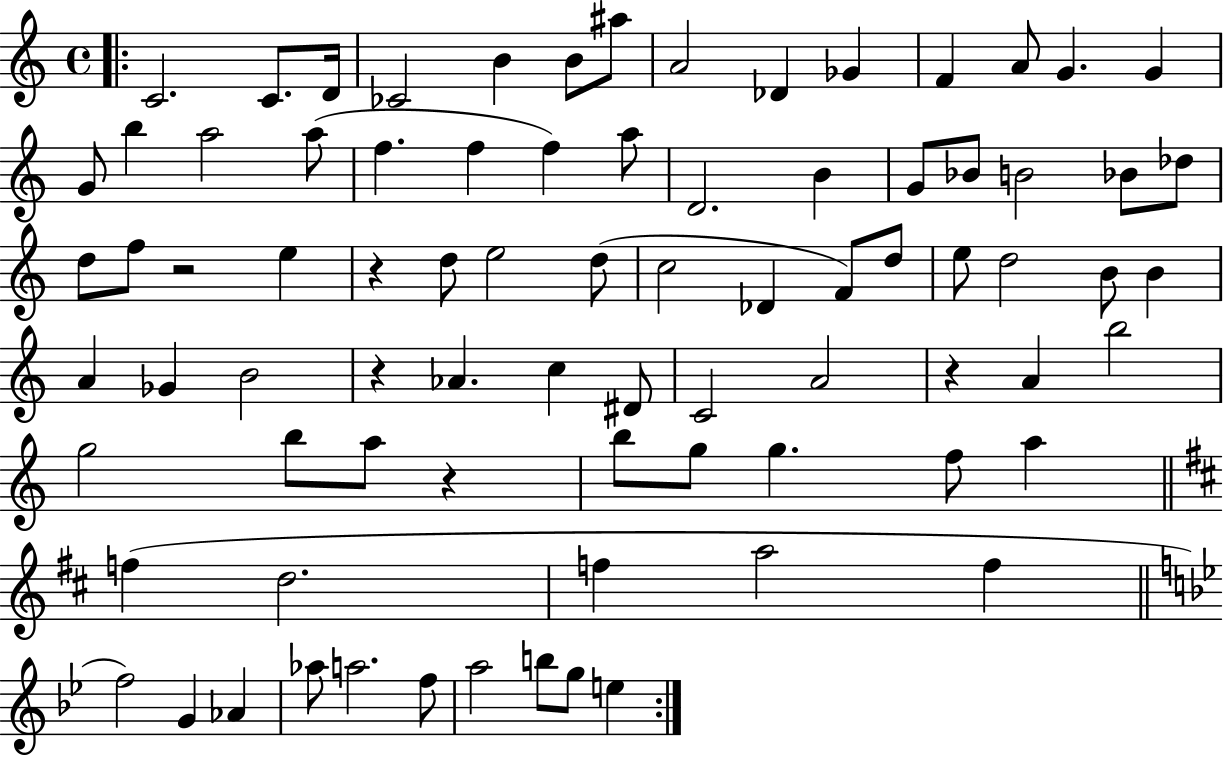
C4/h. C4/e. D4/s Cb4/h B4/q B4/e A#5/e A4/h Db4/q Gb4/q F4/q A4/e G4/q. G4/q G4/e B5/q A5/h A5/e F5/q. F5/q F5/q A5/e D4/h. B4/q G4/e Bb4/e B4/h Bb4/e Db5/e D5/e F5/e R/h E5/q R/q D5/e E5/h D5/e C5/h Db4/q F4/e D5/e E5/e D5/h B4/e B4/q A4/q Gb4/q B4/h R/q Ab4/q. C5/q D#4/e C4/h A4/h R/q A4/q B5/h G5/h B5/e A5/e R/q B5/e G5/e G5/q. F5/e A5/q F5/q D5/h. F5/q A5/h F5/q F5/h G4/q Ab4/q Ab5/e A5/h. F5/e A5/h B5/e G5/e E5/q